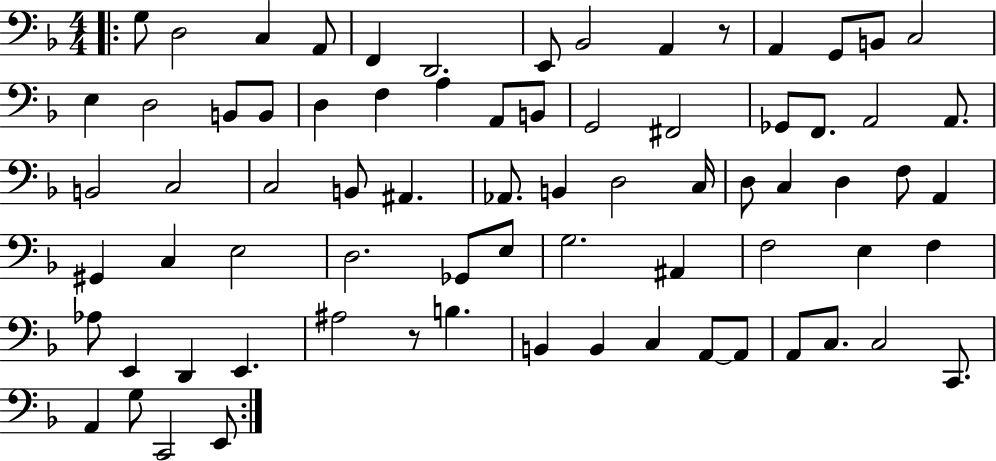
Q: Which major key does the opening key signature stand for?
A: F major